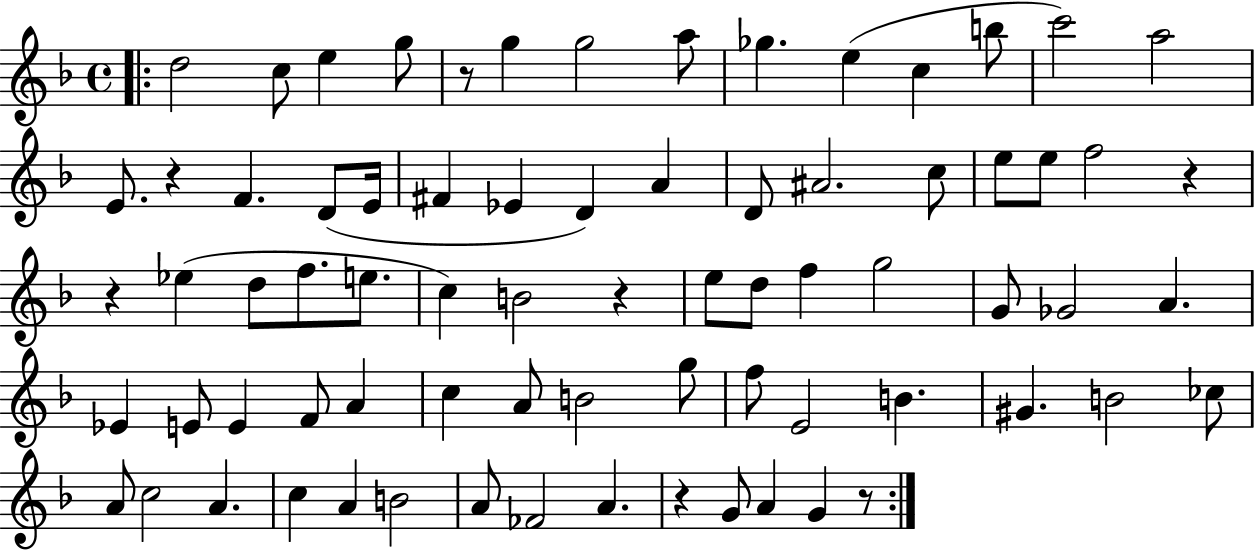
D5/h C5/e E5/q G5/e R/e G5/q G5/h A5/e Gb5/q. E5/q C5/q B5/e C6/h A5/h E4/e. R/q F4/q. D4/e E4/s F#4/q Eb4/q D4/q A4/q D4/e A#4/h. C5/e E5/e E5/e F5/h R/q R/q Eb5/q D5/e F5/e. E5/e. C5/q B4/h R/q E5/e D5/e F5/q G5/h G4/e Gb4/h A4/q. Eb4/q E4/e E4/q F4/e A4/q C5/q A4/e B4/h G5/e F5/e E4/h B4/q. G#4/q. B4/h Cb5/e A4/e C5/h A4/q. C5/q A4/q B4/h A4/e Fb4/h A4/q. R/q G4/e A4/q G4/q R/e